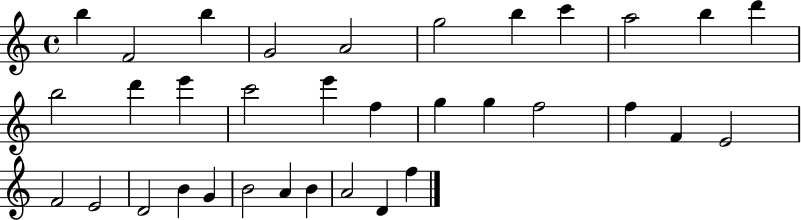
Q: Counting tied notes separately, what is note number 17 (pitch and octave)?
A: F5